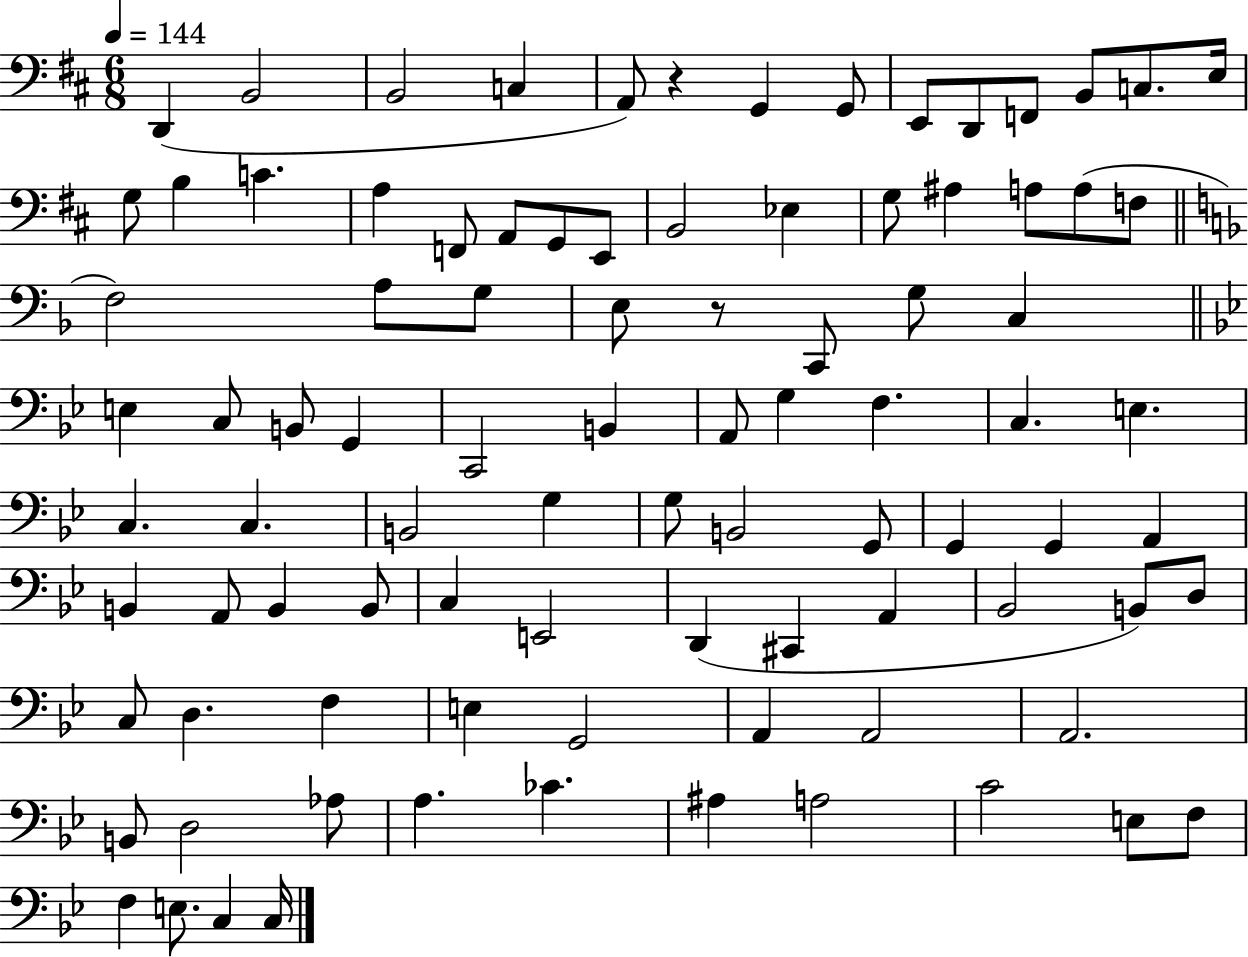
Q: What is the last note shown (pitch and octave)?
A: C3